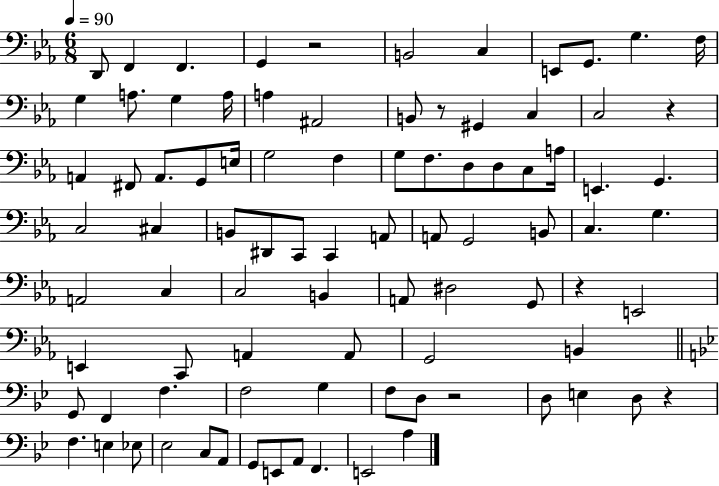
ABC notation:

X:1
T:
M:6/8
L:1/8
Q:1/4=90
K:Eb clef=bass
D,, F,,2 F,,3 | G,,2 z4 | =B,,4 C,2 | =E,, G,,3/2 G,3 F,/2 |
G,2 =A,3/2 G,2 =A,/2 | =A,2 ^A,,4 | =B,, z ^G,,2 C,2 | C,4 z2 |
=A,,2 ^F,, =A,,3/2 G,, =E,/2 | G,4 F,2 | G, F,3/2 D, D, C, =A,/2 | =E,,3 G,,3 |
C,4 ^C,2 | =B,, ^D,, C,, C,,2 =A,, | =A,, G,,4 =B,, | C,3 G,3 |
=A,,4 C,2 | C,4 =B,,2 | =A,, ^D,4 G,, | z2 =E,,4 |
=E,,2 C,, =A,,2 =A,, | G,,4 =B,,2 ||
K:Bb clef=bass
G,, F,,2 F,3 | F,4 G,2 | F, D, z4 | D, =E,2 D, z2 |
F,3 =E,2 _E, | E,4 C, A,, | G,, =E,, A,, F,,3 | =E,,4 A,2 |]